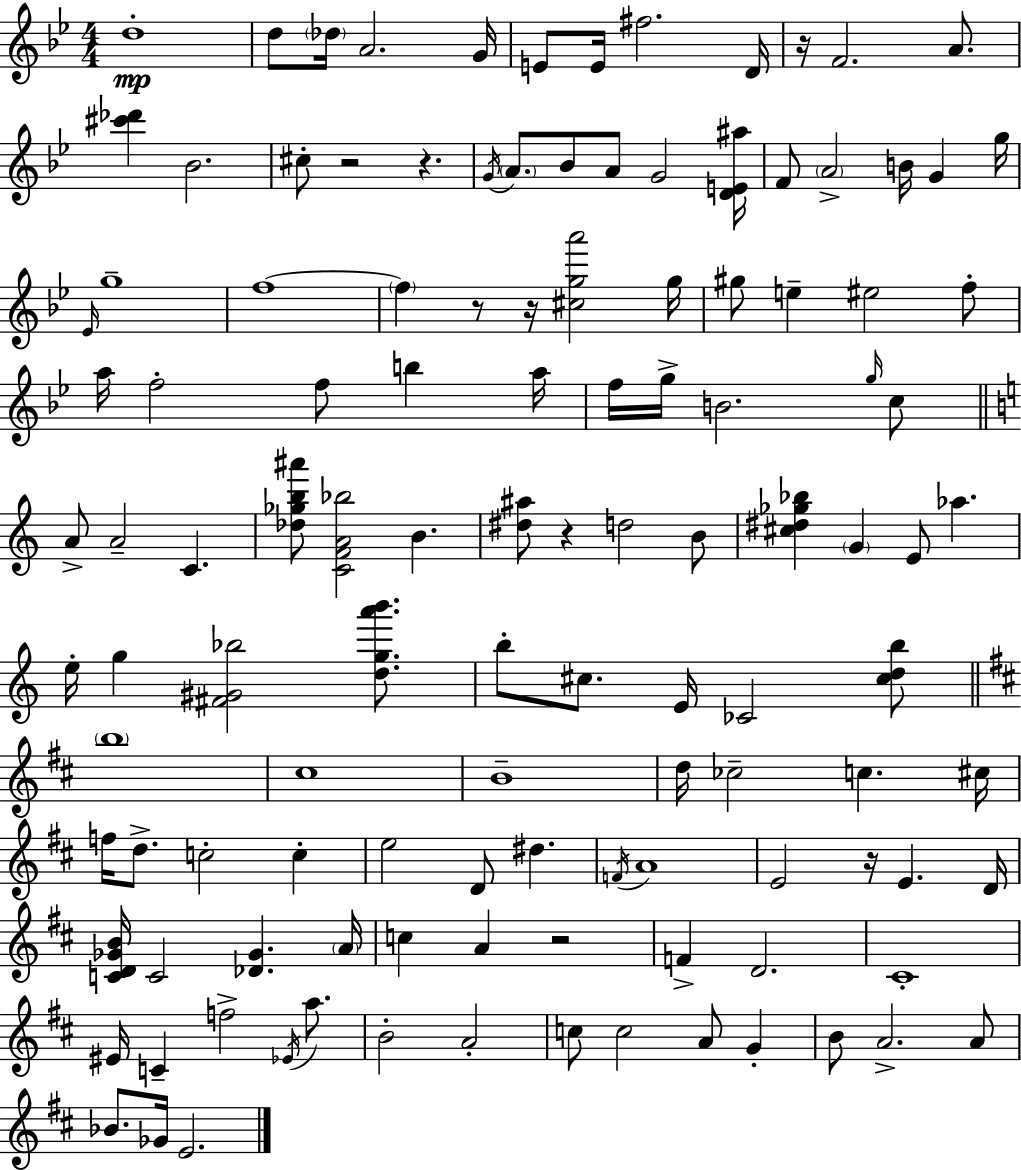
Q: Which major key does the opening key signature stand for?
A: Bb major